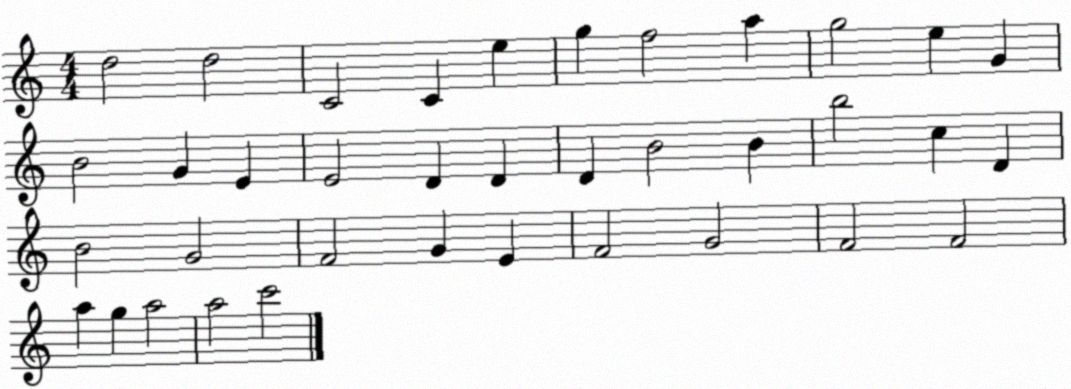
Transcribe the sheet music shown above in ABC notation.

X:1
T:
M:4/4
L:1/8
K:C
d4 d4 | C4 C2 e2 | g2 f4 a2 | g4 e2 G2 |
B4 G2 E2 | E4 D2 D2 | D2 B4 B2 | b4 c2 D2 |
B4 G4 | F4 G2 E2 | F4 G4 | F4 F4 |
a2 g2 a4 | a4 c'4 |]